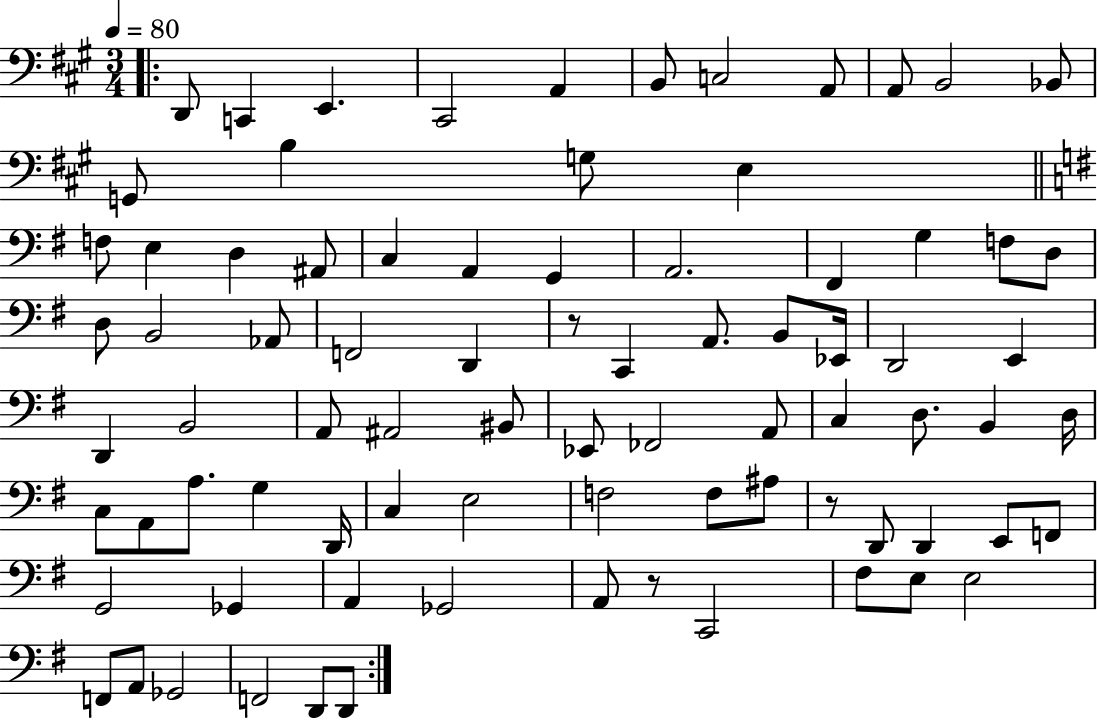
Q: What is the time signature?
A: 3/4